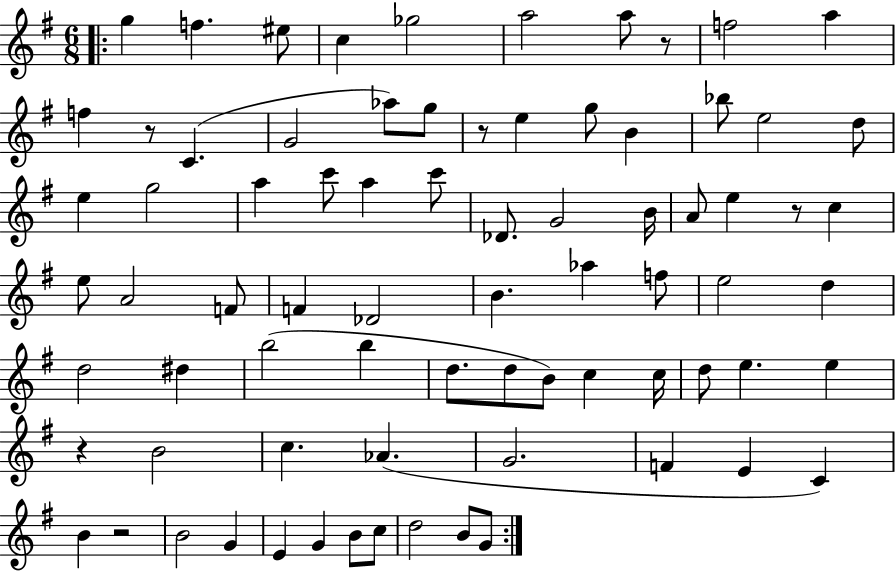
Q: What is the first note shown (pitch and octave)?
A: G5